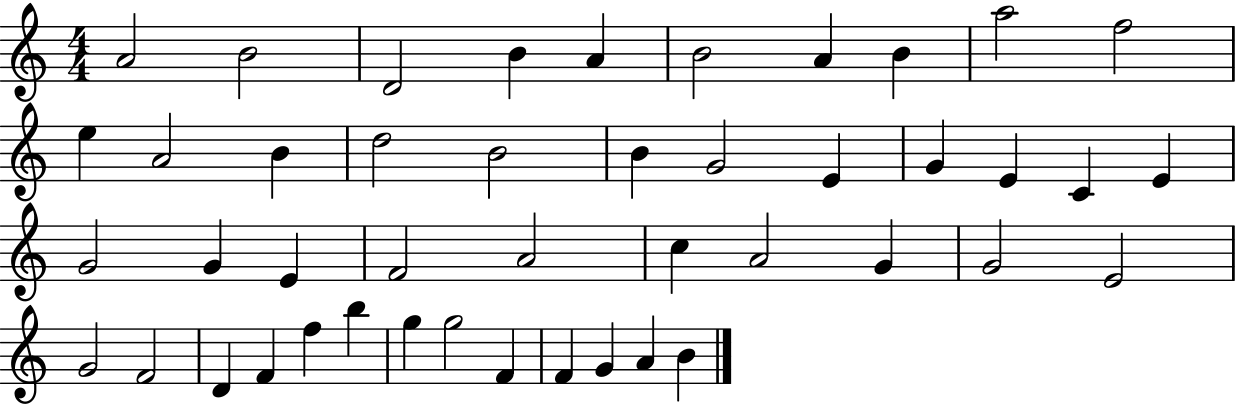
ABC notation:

X:1
T:
M:4/4
L:1/8
K:C
A4 B4 | D4 B2 A2 | B4 A2 B2 | a4 f4 |
e2 A4 B2 | d4 B4 | B2 G4 E2 | G2 E2 C2 E2 |
G4 G2 E2 | F4 A4 | c2 A4 G2 | G4 E4 |
G4 F4 | D2 F2 f2 b2 | g2 g4 F2 | F2 G2 A2 B2 |]